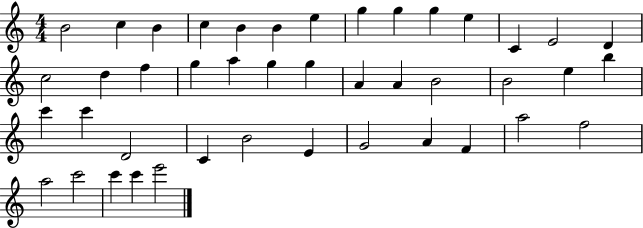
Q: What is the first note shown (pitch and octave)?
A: B4